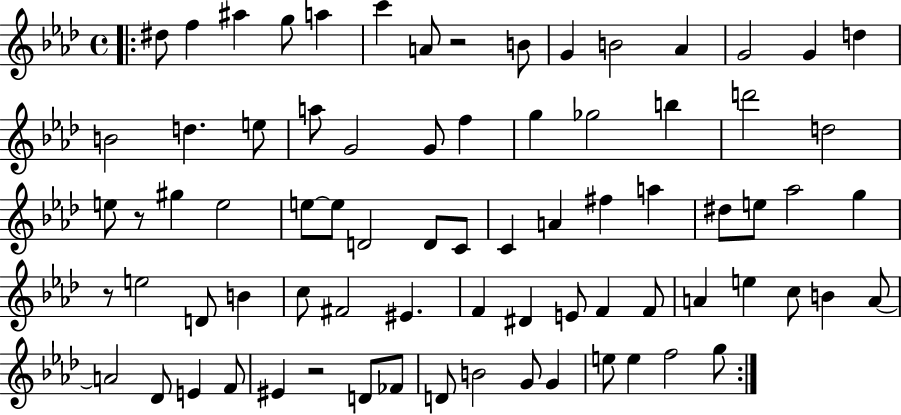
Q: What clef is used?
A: treble